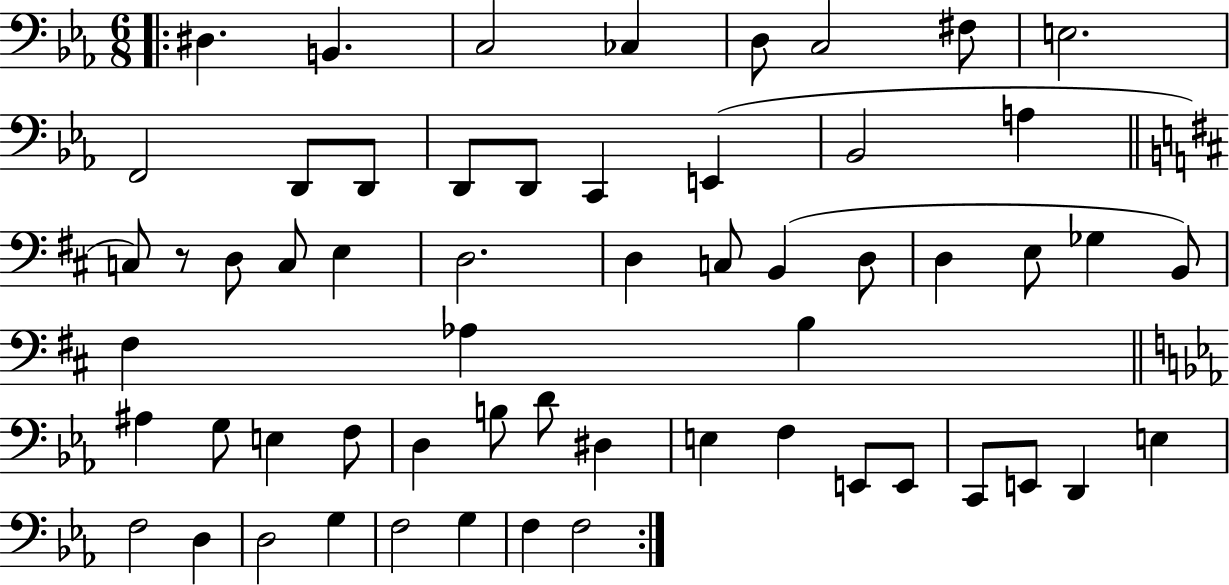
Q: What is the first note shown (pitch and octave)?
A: D#3